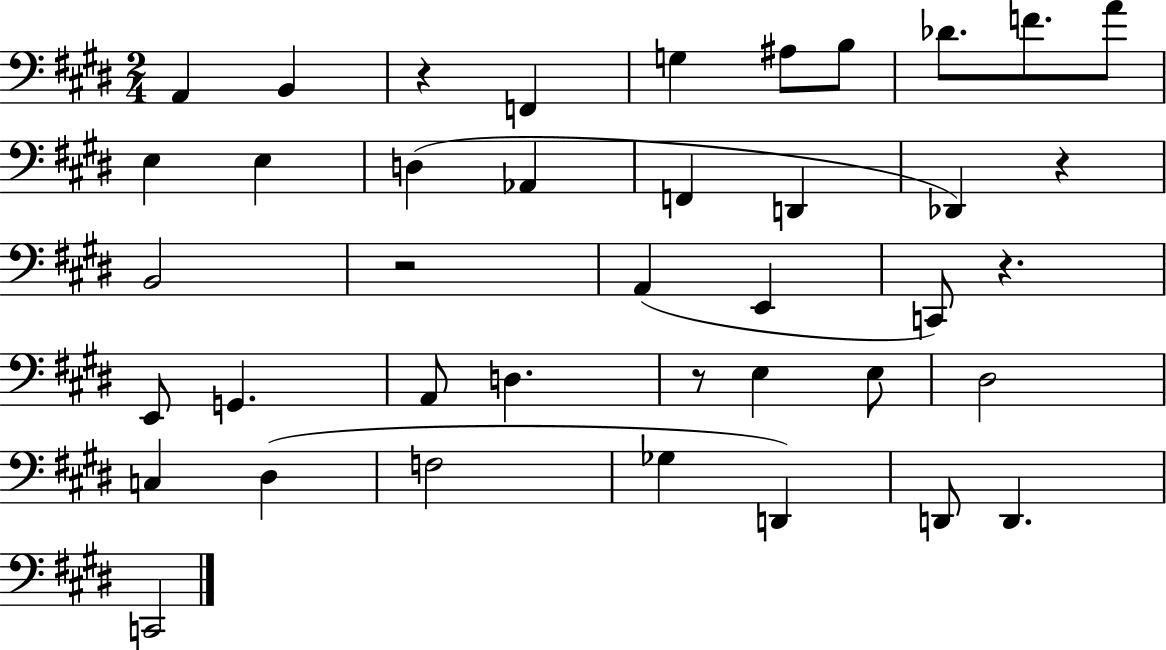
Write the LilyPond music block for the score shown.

{
  \clef bass
  \numericTimeSignature
  \time 2/4
  \key e \major
  a,4 b,4 | r4 f,4 | g4 ais8 b8 | des'8. f'8. a'8 | \break e4 e4 | d4( aes,4 | f,4 d,4 | des,4) r4 | \break b,2 | r2 | a,4( e,4 | c,8) r4. | \break e,8 g,4. | a,8 d4. | r8 e4 e8 | dis2 | \break c4 dis4( | f2 | ges4 d,4) | d,8 d,4. | \break c,2 | \bar "|."
}